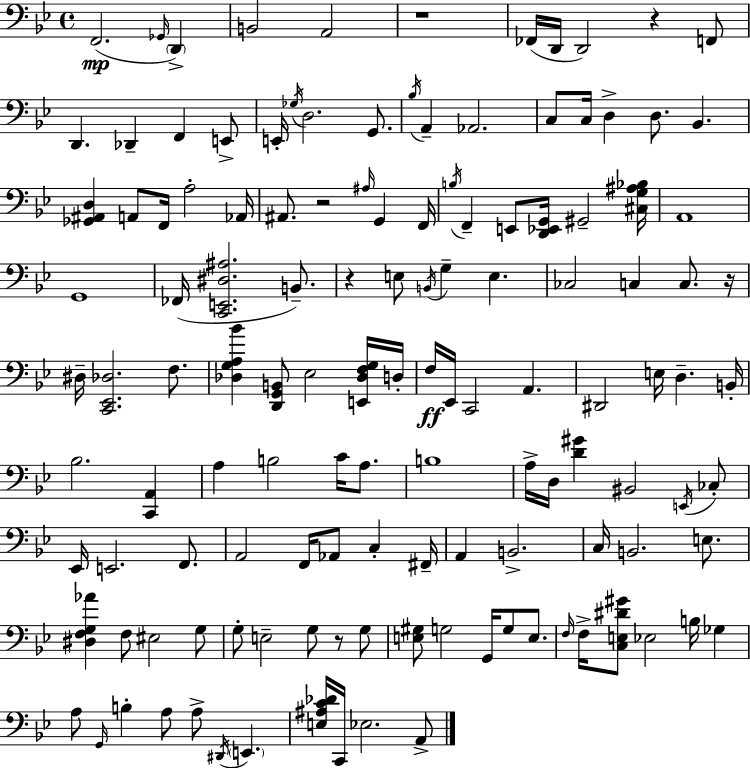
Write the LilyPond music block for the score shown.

{
  \clef bass
  \time 4/4
  \defaultTimeSignature
  \key bes \major
  f,2.(\mp \grace { ges,16 } \parenthesize d,4->) | b,2 a,2 | r1 | fes,16( d,16 d,2) r4 f,8 | \break d,4. des,4-- f,4 e,8-> | e,16-. \acciaccatura { ges16 } d2. g,8. | \acciaccatura { bes16 } a,4-- aes,2. | c8 c16 d4-> d8. bes,4. | \break <ges, ais, d>4 a,8 f,16 a2-. aes,16 | ais,8. r2 \grace { ais16 } g,4 f,16 | \acciaccatura { b16 } f,4-- e,8 <d, ees, g,>16 gis,2-- <cis g ais bes>16 | a,1 | \break g,1 | fes,16( <c, e, dis ais>2. b,8.--) | r4 e8 \acciaccatura { b,16 } g4-- e4. | ces2 c4 c8. r16 | \break dis16-- <c, ees, des>2. f8. | <des g a bes'>4 <d, g, b,>8 ees2 <e, des f g>16 d16-. | f16\ff ees,16 c,2 a,4. | dis,2 e16 d4.-- b,16-. | \break bes2. <c, a,>4 | a4 b2 c'16 a8. | b1 | a16-> d16 <d' gis'>4 bis,2 \acciaccatura { e,16 } ces8-. | \break ees,16 e,2. f,8. | a,2 f,16 aes,8 c4-. fis,16-- | a,4 b,2.-> | c16 b,2. e8. | \break <dis f g aes'>4 f8 eis2 g8 | g8-. e2-- g8 r8 g8 | <e gis>8 g2 g,16 g8 e8. | \grace { f16 } f16-> <c e dis' gis'>8 ees2 b16 ges4 | \break a8 \grace { g,16 } b4-. a8 a8-> \acciaccatura { dis,16 } \parenthesize e,4. | <e ais c' des'>16 c,16 ees2. a,8-> | \bar "|."
}